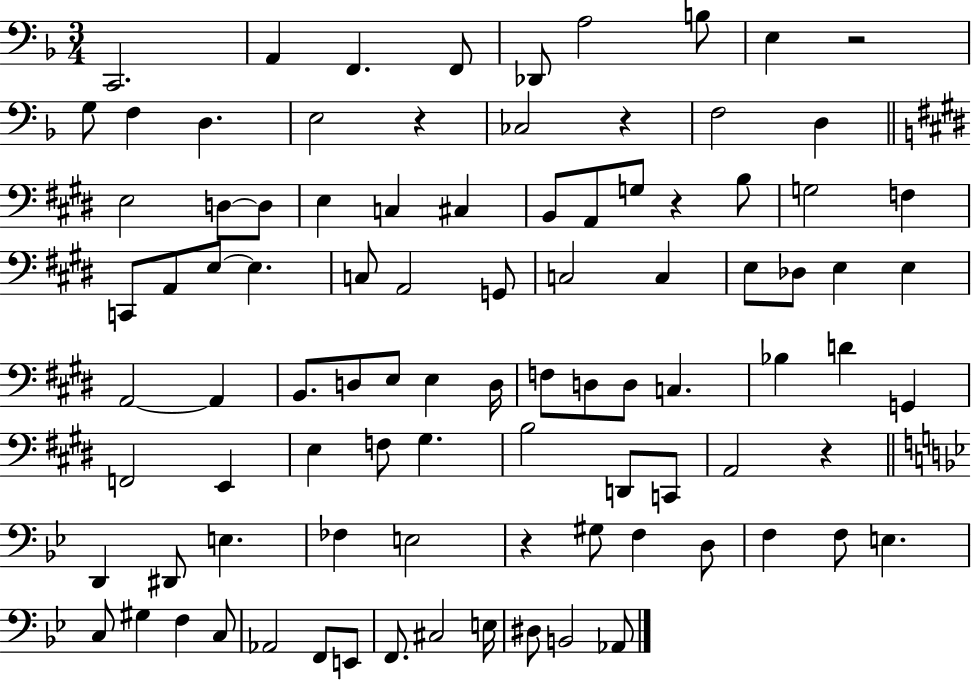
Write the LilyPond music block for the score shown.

{
  \clef bass
  \numericTimeSignature
  \time 3/4
  \key f \major
  c,2. | a,4 f,4. f,8 | des,8 a2 b8 | e4 r2 | \break g8 f4 d4. | e2 r4 | ces2 r4 | f2 d4 | \break \bar "||" \break \key e \major e2 d8~ d8 | e4 c4 cis4 | b,8 a,8 g8 r4 b8 | g2 f4 | \break c,8 a,8 e8~ e4. | c8 a,2 g,8 | c2 c4 | e8 des8 e4 e4 | \break a,2~ a,4 | b,8. d8 e8 e4 d16 | f8 d8 d8 c4. | bes4 d'4 g,4 | \break f,2 e,4 | e4 f8 gis4. | b2 d,8 c,8 | a,2 r4 | \break \bar "||" \break \key g \minor d,4 dis,8 e4. | fes4 e2 | r4 gis8 f4 d8 | f4 f8 e4. | \break c8 gis4 f4 c8 | aes,2 f,8 e,8 | f,8. cis2 e16 | dis8 b,2 aes,8 | \break \bar "|."
}